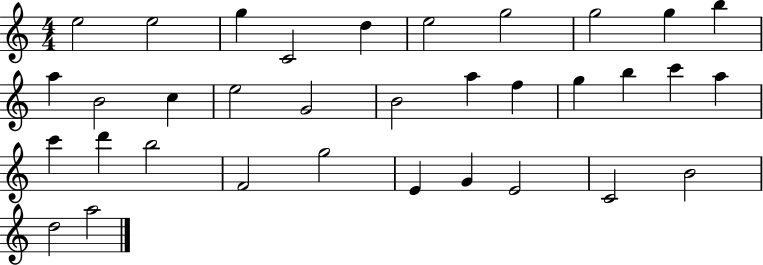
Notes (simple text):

E5/h E5/h G5/q C4/h D5/q E5/h G5/h G5/h G5/q B5/q A5/q B4/h C5/q E5/h G4/h B4/h A5/q F5/q G5/q B5/q C6/q A5/q C6/q D6/q B5/h F4/h G5/h E4/q G4/q E4/h C4/h B4/h D5/h A5/h